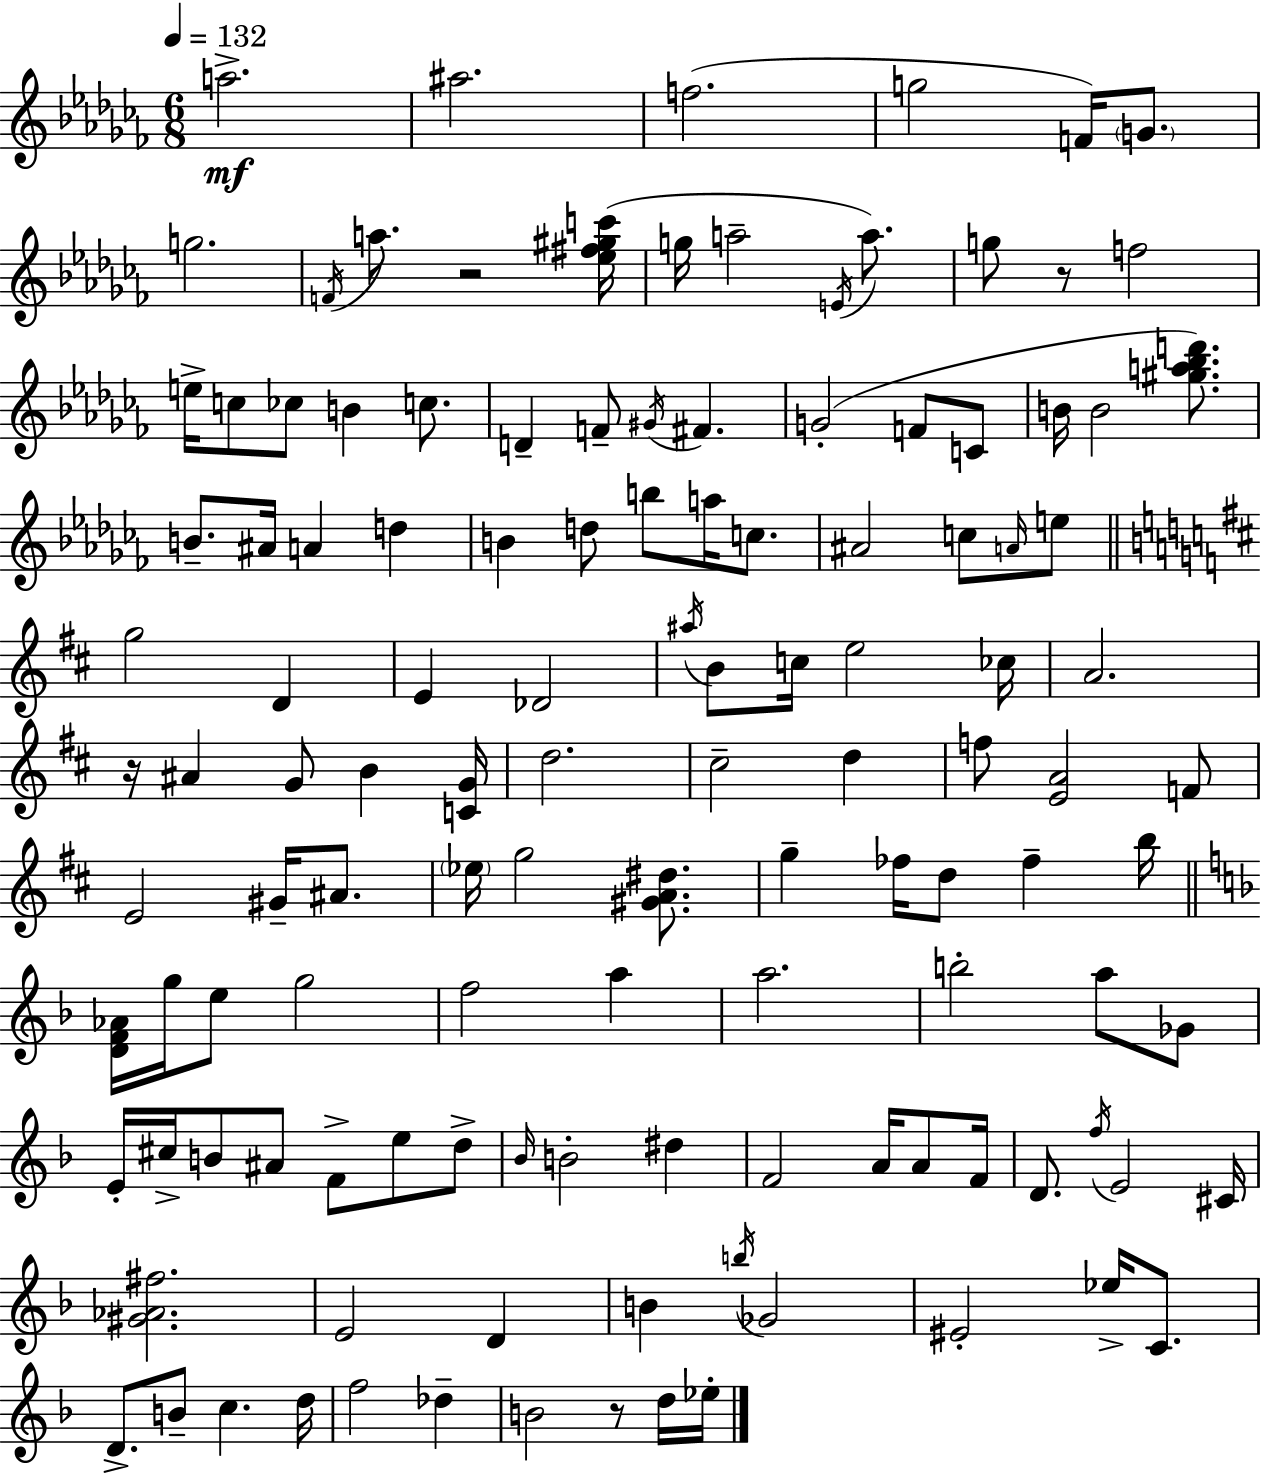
A5/h. A#5/h. F5/h. G5/h F4/s G4/e. G5/h. {F4/s} A5/e. R/h [Eb5,F#5,G#5,C6]/s G5/s A5/h {E4/s} A5/e. G5/e R/e F5/h E5/s C5/e Cb5/e B4/q C5/e. D4/q F4/e {G#4/s} F#4/q. G4/h F4/e C4/e B4/s B4/h [G#5,A5,Bb5,D6]/e. B4/e. A#4/s A4/q D5/q B4/q D5/e B5/e A5/s C5/e. A#4/h C5/e {A4/s} E5/e G5/h D4/q E4/q Db4/h {A#5/s} B4/e C5/s E5/h Cb5/s A4/h. R/s A#4/q G4/e B4/q [C4,G4]/s D5/h. C#5/h D5/q F5/e [E4,A4]/h F4/e E4/h G#4/s A#4/e. Eb5/s G5/h [G#4,A4,D#5]/e. G5/q Fb5/s D5/e Fb5/q B5/s [D4,F4,Ab4]/s G5/s E5/e G5/h F5/h A5/q A5/h. B5/h A5/e Gb4/e E4/s C#5/s B4/e A#4/e F4/e E5/e D5/e {Bb4/s} B4/h D#5/q F4/h A4/s A4/e F4/s D4/e. {F5/s} E4/h C#4/s [G#4,Ab4,F#5]/h. E4/h D4/q B4/q {B5/s} Gb4/h E#4/h Eb5/s C4/e. D4/e. B4/e C5/q. D5/s F5/h Db5/q B4/h R/e D5/s Eb5/s